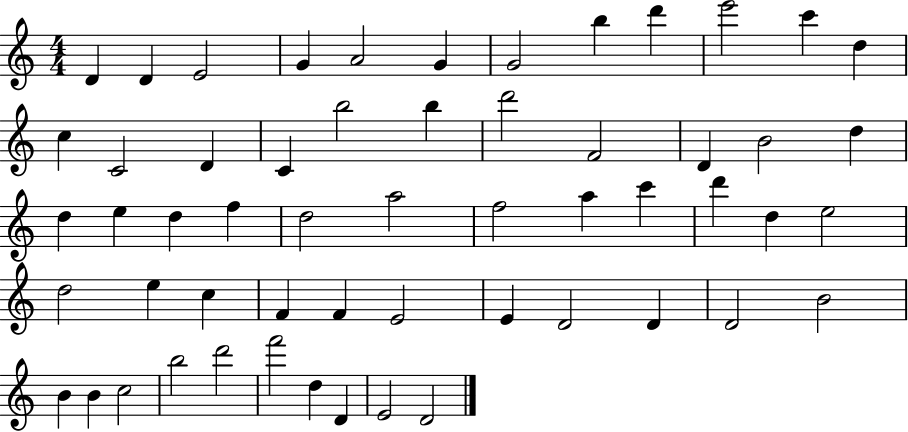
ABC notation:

X:1
T:
M:4/4
L:1/8
K:C
D2 D2 E4 | G2 A4 G2 | G4 b2 d'2 | e'4 c'2 d2 |
c2 C4 D2 | C2 b4 b2 | d'4 F4 | D2 B4 d2 |
d2 e2 d2 f2 | d4 a4 | f4 a2 c'2 | d'2 d2 e4 |
d4 e2 c2 | F2 F2 E4 | E2 D4 D2 | D4 B4 |
B2 B2 c4 | b4 d'4 | f'4 d2 D2 | E4 D4 |]